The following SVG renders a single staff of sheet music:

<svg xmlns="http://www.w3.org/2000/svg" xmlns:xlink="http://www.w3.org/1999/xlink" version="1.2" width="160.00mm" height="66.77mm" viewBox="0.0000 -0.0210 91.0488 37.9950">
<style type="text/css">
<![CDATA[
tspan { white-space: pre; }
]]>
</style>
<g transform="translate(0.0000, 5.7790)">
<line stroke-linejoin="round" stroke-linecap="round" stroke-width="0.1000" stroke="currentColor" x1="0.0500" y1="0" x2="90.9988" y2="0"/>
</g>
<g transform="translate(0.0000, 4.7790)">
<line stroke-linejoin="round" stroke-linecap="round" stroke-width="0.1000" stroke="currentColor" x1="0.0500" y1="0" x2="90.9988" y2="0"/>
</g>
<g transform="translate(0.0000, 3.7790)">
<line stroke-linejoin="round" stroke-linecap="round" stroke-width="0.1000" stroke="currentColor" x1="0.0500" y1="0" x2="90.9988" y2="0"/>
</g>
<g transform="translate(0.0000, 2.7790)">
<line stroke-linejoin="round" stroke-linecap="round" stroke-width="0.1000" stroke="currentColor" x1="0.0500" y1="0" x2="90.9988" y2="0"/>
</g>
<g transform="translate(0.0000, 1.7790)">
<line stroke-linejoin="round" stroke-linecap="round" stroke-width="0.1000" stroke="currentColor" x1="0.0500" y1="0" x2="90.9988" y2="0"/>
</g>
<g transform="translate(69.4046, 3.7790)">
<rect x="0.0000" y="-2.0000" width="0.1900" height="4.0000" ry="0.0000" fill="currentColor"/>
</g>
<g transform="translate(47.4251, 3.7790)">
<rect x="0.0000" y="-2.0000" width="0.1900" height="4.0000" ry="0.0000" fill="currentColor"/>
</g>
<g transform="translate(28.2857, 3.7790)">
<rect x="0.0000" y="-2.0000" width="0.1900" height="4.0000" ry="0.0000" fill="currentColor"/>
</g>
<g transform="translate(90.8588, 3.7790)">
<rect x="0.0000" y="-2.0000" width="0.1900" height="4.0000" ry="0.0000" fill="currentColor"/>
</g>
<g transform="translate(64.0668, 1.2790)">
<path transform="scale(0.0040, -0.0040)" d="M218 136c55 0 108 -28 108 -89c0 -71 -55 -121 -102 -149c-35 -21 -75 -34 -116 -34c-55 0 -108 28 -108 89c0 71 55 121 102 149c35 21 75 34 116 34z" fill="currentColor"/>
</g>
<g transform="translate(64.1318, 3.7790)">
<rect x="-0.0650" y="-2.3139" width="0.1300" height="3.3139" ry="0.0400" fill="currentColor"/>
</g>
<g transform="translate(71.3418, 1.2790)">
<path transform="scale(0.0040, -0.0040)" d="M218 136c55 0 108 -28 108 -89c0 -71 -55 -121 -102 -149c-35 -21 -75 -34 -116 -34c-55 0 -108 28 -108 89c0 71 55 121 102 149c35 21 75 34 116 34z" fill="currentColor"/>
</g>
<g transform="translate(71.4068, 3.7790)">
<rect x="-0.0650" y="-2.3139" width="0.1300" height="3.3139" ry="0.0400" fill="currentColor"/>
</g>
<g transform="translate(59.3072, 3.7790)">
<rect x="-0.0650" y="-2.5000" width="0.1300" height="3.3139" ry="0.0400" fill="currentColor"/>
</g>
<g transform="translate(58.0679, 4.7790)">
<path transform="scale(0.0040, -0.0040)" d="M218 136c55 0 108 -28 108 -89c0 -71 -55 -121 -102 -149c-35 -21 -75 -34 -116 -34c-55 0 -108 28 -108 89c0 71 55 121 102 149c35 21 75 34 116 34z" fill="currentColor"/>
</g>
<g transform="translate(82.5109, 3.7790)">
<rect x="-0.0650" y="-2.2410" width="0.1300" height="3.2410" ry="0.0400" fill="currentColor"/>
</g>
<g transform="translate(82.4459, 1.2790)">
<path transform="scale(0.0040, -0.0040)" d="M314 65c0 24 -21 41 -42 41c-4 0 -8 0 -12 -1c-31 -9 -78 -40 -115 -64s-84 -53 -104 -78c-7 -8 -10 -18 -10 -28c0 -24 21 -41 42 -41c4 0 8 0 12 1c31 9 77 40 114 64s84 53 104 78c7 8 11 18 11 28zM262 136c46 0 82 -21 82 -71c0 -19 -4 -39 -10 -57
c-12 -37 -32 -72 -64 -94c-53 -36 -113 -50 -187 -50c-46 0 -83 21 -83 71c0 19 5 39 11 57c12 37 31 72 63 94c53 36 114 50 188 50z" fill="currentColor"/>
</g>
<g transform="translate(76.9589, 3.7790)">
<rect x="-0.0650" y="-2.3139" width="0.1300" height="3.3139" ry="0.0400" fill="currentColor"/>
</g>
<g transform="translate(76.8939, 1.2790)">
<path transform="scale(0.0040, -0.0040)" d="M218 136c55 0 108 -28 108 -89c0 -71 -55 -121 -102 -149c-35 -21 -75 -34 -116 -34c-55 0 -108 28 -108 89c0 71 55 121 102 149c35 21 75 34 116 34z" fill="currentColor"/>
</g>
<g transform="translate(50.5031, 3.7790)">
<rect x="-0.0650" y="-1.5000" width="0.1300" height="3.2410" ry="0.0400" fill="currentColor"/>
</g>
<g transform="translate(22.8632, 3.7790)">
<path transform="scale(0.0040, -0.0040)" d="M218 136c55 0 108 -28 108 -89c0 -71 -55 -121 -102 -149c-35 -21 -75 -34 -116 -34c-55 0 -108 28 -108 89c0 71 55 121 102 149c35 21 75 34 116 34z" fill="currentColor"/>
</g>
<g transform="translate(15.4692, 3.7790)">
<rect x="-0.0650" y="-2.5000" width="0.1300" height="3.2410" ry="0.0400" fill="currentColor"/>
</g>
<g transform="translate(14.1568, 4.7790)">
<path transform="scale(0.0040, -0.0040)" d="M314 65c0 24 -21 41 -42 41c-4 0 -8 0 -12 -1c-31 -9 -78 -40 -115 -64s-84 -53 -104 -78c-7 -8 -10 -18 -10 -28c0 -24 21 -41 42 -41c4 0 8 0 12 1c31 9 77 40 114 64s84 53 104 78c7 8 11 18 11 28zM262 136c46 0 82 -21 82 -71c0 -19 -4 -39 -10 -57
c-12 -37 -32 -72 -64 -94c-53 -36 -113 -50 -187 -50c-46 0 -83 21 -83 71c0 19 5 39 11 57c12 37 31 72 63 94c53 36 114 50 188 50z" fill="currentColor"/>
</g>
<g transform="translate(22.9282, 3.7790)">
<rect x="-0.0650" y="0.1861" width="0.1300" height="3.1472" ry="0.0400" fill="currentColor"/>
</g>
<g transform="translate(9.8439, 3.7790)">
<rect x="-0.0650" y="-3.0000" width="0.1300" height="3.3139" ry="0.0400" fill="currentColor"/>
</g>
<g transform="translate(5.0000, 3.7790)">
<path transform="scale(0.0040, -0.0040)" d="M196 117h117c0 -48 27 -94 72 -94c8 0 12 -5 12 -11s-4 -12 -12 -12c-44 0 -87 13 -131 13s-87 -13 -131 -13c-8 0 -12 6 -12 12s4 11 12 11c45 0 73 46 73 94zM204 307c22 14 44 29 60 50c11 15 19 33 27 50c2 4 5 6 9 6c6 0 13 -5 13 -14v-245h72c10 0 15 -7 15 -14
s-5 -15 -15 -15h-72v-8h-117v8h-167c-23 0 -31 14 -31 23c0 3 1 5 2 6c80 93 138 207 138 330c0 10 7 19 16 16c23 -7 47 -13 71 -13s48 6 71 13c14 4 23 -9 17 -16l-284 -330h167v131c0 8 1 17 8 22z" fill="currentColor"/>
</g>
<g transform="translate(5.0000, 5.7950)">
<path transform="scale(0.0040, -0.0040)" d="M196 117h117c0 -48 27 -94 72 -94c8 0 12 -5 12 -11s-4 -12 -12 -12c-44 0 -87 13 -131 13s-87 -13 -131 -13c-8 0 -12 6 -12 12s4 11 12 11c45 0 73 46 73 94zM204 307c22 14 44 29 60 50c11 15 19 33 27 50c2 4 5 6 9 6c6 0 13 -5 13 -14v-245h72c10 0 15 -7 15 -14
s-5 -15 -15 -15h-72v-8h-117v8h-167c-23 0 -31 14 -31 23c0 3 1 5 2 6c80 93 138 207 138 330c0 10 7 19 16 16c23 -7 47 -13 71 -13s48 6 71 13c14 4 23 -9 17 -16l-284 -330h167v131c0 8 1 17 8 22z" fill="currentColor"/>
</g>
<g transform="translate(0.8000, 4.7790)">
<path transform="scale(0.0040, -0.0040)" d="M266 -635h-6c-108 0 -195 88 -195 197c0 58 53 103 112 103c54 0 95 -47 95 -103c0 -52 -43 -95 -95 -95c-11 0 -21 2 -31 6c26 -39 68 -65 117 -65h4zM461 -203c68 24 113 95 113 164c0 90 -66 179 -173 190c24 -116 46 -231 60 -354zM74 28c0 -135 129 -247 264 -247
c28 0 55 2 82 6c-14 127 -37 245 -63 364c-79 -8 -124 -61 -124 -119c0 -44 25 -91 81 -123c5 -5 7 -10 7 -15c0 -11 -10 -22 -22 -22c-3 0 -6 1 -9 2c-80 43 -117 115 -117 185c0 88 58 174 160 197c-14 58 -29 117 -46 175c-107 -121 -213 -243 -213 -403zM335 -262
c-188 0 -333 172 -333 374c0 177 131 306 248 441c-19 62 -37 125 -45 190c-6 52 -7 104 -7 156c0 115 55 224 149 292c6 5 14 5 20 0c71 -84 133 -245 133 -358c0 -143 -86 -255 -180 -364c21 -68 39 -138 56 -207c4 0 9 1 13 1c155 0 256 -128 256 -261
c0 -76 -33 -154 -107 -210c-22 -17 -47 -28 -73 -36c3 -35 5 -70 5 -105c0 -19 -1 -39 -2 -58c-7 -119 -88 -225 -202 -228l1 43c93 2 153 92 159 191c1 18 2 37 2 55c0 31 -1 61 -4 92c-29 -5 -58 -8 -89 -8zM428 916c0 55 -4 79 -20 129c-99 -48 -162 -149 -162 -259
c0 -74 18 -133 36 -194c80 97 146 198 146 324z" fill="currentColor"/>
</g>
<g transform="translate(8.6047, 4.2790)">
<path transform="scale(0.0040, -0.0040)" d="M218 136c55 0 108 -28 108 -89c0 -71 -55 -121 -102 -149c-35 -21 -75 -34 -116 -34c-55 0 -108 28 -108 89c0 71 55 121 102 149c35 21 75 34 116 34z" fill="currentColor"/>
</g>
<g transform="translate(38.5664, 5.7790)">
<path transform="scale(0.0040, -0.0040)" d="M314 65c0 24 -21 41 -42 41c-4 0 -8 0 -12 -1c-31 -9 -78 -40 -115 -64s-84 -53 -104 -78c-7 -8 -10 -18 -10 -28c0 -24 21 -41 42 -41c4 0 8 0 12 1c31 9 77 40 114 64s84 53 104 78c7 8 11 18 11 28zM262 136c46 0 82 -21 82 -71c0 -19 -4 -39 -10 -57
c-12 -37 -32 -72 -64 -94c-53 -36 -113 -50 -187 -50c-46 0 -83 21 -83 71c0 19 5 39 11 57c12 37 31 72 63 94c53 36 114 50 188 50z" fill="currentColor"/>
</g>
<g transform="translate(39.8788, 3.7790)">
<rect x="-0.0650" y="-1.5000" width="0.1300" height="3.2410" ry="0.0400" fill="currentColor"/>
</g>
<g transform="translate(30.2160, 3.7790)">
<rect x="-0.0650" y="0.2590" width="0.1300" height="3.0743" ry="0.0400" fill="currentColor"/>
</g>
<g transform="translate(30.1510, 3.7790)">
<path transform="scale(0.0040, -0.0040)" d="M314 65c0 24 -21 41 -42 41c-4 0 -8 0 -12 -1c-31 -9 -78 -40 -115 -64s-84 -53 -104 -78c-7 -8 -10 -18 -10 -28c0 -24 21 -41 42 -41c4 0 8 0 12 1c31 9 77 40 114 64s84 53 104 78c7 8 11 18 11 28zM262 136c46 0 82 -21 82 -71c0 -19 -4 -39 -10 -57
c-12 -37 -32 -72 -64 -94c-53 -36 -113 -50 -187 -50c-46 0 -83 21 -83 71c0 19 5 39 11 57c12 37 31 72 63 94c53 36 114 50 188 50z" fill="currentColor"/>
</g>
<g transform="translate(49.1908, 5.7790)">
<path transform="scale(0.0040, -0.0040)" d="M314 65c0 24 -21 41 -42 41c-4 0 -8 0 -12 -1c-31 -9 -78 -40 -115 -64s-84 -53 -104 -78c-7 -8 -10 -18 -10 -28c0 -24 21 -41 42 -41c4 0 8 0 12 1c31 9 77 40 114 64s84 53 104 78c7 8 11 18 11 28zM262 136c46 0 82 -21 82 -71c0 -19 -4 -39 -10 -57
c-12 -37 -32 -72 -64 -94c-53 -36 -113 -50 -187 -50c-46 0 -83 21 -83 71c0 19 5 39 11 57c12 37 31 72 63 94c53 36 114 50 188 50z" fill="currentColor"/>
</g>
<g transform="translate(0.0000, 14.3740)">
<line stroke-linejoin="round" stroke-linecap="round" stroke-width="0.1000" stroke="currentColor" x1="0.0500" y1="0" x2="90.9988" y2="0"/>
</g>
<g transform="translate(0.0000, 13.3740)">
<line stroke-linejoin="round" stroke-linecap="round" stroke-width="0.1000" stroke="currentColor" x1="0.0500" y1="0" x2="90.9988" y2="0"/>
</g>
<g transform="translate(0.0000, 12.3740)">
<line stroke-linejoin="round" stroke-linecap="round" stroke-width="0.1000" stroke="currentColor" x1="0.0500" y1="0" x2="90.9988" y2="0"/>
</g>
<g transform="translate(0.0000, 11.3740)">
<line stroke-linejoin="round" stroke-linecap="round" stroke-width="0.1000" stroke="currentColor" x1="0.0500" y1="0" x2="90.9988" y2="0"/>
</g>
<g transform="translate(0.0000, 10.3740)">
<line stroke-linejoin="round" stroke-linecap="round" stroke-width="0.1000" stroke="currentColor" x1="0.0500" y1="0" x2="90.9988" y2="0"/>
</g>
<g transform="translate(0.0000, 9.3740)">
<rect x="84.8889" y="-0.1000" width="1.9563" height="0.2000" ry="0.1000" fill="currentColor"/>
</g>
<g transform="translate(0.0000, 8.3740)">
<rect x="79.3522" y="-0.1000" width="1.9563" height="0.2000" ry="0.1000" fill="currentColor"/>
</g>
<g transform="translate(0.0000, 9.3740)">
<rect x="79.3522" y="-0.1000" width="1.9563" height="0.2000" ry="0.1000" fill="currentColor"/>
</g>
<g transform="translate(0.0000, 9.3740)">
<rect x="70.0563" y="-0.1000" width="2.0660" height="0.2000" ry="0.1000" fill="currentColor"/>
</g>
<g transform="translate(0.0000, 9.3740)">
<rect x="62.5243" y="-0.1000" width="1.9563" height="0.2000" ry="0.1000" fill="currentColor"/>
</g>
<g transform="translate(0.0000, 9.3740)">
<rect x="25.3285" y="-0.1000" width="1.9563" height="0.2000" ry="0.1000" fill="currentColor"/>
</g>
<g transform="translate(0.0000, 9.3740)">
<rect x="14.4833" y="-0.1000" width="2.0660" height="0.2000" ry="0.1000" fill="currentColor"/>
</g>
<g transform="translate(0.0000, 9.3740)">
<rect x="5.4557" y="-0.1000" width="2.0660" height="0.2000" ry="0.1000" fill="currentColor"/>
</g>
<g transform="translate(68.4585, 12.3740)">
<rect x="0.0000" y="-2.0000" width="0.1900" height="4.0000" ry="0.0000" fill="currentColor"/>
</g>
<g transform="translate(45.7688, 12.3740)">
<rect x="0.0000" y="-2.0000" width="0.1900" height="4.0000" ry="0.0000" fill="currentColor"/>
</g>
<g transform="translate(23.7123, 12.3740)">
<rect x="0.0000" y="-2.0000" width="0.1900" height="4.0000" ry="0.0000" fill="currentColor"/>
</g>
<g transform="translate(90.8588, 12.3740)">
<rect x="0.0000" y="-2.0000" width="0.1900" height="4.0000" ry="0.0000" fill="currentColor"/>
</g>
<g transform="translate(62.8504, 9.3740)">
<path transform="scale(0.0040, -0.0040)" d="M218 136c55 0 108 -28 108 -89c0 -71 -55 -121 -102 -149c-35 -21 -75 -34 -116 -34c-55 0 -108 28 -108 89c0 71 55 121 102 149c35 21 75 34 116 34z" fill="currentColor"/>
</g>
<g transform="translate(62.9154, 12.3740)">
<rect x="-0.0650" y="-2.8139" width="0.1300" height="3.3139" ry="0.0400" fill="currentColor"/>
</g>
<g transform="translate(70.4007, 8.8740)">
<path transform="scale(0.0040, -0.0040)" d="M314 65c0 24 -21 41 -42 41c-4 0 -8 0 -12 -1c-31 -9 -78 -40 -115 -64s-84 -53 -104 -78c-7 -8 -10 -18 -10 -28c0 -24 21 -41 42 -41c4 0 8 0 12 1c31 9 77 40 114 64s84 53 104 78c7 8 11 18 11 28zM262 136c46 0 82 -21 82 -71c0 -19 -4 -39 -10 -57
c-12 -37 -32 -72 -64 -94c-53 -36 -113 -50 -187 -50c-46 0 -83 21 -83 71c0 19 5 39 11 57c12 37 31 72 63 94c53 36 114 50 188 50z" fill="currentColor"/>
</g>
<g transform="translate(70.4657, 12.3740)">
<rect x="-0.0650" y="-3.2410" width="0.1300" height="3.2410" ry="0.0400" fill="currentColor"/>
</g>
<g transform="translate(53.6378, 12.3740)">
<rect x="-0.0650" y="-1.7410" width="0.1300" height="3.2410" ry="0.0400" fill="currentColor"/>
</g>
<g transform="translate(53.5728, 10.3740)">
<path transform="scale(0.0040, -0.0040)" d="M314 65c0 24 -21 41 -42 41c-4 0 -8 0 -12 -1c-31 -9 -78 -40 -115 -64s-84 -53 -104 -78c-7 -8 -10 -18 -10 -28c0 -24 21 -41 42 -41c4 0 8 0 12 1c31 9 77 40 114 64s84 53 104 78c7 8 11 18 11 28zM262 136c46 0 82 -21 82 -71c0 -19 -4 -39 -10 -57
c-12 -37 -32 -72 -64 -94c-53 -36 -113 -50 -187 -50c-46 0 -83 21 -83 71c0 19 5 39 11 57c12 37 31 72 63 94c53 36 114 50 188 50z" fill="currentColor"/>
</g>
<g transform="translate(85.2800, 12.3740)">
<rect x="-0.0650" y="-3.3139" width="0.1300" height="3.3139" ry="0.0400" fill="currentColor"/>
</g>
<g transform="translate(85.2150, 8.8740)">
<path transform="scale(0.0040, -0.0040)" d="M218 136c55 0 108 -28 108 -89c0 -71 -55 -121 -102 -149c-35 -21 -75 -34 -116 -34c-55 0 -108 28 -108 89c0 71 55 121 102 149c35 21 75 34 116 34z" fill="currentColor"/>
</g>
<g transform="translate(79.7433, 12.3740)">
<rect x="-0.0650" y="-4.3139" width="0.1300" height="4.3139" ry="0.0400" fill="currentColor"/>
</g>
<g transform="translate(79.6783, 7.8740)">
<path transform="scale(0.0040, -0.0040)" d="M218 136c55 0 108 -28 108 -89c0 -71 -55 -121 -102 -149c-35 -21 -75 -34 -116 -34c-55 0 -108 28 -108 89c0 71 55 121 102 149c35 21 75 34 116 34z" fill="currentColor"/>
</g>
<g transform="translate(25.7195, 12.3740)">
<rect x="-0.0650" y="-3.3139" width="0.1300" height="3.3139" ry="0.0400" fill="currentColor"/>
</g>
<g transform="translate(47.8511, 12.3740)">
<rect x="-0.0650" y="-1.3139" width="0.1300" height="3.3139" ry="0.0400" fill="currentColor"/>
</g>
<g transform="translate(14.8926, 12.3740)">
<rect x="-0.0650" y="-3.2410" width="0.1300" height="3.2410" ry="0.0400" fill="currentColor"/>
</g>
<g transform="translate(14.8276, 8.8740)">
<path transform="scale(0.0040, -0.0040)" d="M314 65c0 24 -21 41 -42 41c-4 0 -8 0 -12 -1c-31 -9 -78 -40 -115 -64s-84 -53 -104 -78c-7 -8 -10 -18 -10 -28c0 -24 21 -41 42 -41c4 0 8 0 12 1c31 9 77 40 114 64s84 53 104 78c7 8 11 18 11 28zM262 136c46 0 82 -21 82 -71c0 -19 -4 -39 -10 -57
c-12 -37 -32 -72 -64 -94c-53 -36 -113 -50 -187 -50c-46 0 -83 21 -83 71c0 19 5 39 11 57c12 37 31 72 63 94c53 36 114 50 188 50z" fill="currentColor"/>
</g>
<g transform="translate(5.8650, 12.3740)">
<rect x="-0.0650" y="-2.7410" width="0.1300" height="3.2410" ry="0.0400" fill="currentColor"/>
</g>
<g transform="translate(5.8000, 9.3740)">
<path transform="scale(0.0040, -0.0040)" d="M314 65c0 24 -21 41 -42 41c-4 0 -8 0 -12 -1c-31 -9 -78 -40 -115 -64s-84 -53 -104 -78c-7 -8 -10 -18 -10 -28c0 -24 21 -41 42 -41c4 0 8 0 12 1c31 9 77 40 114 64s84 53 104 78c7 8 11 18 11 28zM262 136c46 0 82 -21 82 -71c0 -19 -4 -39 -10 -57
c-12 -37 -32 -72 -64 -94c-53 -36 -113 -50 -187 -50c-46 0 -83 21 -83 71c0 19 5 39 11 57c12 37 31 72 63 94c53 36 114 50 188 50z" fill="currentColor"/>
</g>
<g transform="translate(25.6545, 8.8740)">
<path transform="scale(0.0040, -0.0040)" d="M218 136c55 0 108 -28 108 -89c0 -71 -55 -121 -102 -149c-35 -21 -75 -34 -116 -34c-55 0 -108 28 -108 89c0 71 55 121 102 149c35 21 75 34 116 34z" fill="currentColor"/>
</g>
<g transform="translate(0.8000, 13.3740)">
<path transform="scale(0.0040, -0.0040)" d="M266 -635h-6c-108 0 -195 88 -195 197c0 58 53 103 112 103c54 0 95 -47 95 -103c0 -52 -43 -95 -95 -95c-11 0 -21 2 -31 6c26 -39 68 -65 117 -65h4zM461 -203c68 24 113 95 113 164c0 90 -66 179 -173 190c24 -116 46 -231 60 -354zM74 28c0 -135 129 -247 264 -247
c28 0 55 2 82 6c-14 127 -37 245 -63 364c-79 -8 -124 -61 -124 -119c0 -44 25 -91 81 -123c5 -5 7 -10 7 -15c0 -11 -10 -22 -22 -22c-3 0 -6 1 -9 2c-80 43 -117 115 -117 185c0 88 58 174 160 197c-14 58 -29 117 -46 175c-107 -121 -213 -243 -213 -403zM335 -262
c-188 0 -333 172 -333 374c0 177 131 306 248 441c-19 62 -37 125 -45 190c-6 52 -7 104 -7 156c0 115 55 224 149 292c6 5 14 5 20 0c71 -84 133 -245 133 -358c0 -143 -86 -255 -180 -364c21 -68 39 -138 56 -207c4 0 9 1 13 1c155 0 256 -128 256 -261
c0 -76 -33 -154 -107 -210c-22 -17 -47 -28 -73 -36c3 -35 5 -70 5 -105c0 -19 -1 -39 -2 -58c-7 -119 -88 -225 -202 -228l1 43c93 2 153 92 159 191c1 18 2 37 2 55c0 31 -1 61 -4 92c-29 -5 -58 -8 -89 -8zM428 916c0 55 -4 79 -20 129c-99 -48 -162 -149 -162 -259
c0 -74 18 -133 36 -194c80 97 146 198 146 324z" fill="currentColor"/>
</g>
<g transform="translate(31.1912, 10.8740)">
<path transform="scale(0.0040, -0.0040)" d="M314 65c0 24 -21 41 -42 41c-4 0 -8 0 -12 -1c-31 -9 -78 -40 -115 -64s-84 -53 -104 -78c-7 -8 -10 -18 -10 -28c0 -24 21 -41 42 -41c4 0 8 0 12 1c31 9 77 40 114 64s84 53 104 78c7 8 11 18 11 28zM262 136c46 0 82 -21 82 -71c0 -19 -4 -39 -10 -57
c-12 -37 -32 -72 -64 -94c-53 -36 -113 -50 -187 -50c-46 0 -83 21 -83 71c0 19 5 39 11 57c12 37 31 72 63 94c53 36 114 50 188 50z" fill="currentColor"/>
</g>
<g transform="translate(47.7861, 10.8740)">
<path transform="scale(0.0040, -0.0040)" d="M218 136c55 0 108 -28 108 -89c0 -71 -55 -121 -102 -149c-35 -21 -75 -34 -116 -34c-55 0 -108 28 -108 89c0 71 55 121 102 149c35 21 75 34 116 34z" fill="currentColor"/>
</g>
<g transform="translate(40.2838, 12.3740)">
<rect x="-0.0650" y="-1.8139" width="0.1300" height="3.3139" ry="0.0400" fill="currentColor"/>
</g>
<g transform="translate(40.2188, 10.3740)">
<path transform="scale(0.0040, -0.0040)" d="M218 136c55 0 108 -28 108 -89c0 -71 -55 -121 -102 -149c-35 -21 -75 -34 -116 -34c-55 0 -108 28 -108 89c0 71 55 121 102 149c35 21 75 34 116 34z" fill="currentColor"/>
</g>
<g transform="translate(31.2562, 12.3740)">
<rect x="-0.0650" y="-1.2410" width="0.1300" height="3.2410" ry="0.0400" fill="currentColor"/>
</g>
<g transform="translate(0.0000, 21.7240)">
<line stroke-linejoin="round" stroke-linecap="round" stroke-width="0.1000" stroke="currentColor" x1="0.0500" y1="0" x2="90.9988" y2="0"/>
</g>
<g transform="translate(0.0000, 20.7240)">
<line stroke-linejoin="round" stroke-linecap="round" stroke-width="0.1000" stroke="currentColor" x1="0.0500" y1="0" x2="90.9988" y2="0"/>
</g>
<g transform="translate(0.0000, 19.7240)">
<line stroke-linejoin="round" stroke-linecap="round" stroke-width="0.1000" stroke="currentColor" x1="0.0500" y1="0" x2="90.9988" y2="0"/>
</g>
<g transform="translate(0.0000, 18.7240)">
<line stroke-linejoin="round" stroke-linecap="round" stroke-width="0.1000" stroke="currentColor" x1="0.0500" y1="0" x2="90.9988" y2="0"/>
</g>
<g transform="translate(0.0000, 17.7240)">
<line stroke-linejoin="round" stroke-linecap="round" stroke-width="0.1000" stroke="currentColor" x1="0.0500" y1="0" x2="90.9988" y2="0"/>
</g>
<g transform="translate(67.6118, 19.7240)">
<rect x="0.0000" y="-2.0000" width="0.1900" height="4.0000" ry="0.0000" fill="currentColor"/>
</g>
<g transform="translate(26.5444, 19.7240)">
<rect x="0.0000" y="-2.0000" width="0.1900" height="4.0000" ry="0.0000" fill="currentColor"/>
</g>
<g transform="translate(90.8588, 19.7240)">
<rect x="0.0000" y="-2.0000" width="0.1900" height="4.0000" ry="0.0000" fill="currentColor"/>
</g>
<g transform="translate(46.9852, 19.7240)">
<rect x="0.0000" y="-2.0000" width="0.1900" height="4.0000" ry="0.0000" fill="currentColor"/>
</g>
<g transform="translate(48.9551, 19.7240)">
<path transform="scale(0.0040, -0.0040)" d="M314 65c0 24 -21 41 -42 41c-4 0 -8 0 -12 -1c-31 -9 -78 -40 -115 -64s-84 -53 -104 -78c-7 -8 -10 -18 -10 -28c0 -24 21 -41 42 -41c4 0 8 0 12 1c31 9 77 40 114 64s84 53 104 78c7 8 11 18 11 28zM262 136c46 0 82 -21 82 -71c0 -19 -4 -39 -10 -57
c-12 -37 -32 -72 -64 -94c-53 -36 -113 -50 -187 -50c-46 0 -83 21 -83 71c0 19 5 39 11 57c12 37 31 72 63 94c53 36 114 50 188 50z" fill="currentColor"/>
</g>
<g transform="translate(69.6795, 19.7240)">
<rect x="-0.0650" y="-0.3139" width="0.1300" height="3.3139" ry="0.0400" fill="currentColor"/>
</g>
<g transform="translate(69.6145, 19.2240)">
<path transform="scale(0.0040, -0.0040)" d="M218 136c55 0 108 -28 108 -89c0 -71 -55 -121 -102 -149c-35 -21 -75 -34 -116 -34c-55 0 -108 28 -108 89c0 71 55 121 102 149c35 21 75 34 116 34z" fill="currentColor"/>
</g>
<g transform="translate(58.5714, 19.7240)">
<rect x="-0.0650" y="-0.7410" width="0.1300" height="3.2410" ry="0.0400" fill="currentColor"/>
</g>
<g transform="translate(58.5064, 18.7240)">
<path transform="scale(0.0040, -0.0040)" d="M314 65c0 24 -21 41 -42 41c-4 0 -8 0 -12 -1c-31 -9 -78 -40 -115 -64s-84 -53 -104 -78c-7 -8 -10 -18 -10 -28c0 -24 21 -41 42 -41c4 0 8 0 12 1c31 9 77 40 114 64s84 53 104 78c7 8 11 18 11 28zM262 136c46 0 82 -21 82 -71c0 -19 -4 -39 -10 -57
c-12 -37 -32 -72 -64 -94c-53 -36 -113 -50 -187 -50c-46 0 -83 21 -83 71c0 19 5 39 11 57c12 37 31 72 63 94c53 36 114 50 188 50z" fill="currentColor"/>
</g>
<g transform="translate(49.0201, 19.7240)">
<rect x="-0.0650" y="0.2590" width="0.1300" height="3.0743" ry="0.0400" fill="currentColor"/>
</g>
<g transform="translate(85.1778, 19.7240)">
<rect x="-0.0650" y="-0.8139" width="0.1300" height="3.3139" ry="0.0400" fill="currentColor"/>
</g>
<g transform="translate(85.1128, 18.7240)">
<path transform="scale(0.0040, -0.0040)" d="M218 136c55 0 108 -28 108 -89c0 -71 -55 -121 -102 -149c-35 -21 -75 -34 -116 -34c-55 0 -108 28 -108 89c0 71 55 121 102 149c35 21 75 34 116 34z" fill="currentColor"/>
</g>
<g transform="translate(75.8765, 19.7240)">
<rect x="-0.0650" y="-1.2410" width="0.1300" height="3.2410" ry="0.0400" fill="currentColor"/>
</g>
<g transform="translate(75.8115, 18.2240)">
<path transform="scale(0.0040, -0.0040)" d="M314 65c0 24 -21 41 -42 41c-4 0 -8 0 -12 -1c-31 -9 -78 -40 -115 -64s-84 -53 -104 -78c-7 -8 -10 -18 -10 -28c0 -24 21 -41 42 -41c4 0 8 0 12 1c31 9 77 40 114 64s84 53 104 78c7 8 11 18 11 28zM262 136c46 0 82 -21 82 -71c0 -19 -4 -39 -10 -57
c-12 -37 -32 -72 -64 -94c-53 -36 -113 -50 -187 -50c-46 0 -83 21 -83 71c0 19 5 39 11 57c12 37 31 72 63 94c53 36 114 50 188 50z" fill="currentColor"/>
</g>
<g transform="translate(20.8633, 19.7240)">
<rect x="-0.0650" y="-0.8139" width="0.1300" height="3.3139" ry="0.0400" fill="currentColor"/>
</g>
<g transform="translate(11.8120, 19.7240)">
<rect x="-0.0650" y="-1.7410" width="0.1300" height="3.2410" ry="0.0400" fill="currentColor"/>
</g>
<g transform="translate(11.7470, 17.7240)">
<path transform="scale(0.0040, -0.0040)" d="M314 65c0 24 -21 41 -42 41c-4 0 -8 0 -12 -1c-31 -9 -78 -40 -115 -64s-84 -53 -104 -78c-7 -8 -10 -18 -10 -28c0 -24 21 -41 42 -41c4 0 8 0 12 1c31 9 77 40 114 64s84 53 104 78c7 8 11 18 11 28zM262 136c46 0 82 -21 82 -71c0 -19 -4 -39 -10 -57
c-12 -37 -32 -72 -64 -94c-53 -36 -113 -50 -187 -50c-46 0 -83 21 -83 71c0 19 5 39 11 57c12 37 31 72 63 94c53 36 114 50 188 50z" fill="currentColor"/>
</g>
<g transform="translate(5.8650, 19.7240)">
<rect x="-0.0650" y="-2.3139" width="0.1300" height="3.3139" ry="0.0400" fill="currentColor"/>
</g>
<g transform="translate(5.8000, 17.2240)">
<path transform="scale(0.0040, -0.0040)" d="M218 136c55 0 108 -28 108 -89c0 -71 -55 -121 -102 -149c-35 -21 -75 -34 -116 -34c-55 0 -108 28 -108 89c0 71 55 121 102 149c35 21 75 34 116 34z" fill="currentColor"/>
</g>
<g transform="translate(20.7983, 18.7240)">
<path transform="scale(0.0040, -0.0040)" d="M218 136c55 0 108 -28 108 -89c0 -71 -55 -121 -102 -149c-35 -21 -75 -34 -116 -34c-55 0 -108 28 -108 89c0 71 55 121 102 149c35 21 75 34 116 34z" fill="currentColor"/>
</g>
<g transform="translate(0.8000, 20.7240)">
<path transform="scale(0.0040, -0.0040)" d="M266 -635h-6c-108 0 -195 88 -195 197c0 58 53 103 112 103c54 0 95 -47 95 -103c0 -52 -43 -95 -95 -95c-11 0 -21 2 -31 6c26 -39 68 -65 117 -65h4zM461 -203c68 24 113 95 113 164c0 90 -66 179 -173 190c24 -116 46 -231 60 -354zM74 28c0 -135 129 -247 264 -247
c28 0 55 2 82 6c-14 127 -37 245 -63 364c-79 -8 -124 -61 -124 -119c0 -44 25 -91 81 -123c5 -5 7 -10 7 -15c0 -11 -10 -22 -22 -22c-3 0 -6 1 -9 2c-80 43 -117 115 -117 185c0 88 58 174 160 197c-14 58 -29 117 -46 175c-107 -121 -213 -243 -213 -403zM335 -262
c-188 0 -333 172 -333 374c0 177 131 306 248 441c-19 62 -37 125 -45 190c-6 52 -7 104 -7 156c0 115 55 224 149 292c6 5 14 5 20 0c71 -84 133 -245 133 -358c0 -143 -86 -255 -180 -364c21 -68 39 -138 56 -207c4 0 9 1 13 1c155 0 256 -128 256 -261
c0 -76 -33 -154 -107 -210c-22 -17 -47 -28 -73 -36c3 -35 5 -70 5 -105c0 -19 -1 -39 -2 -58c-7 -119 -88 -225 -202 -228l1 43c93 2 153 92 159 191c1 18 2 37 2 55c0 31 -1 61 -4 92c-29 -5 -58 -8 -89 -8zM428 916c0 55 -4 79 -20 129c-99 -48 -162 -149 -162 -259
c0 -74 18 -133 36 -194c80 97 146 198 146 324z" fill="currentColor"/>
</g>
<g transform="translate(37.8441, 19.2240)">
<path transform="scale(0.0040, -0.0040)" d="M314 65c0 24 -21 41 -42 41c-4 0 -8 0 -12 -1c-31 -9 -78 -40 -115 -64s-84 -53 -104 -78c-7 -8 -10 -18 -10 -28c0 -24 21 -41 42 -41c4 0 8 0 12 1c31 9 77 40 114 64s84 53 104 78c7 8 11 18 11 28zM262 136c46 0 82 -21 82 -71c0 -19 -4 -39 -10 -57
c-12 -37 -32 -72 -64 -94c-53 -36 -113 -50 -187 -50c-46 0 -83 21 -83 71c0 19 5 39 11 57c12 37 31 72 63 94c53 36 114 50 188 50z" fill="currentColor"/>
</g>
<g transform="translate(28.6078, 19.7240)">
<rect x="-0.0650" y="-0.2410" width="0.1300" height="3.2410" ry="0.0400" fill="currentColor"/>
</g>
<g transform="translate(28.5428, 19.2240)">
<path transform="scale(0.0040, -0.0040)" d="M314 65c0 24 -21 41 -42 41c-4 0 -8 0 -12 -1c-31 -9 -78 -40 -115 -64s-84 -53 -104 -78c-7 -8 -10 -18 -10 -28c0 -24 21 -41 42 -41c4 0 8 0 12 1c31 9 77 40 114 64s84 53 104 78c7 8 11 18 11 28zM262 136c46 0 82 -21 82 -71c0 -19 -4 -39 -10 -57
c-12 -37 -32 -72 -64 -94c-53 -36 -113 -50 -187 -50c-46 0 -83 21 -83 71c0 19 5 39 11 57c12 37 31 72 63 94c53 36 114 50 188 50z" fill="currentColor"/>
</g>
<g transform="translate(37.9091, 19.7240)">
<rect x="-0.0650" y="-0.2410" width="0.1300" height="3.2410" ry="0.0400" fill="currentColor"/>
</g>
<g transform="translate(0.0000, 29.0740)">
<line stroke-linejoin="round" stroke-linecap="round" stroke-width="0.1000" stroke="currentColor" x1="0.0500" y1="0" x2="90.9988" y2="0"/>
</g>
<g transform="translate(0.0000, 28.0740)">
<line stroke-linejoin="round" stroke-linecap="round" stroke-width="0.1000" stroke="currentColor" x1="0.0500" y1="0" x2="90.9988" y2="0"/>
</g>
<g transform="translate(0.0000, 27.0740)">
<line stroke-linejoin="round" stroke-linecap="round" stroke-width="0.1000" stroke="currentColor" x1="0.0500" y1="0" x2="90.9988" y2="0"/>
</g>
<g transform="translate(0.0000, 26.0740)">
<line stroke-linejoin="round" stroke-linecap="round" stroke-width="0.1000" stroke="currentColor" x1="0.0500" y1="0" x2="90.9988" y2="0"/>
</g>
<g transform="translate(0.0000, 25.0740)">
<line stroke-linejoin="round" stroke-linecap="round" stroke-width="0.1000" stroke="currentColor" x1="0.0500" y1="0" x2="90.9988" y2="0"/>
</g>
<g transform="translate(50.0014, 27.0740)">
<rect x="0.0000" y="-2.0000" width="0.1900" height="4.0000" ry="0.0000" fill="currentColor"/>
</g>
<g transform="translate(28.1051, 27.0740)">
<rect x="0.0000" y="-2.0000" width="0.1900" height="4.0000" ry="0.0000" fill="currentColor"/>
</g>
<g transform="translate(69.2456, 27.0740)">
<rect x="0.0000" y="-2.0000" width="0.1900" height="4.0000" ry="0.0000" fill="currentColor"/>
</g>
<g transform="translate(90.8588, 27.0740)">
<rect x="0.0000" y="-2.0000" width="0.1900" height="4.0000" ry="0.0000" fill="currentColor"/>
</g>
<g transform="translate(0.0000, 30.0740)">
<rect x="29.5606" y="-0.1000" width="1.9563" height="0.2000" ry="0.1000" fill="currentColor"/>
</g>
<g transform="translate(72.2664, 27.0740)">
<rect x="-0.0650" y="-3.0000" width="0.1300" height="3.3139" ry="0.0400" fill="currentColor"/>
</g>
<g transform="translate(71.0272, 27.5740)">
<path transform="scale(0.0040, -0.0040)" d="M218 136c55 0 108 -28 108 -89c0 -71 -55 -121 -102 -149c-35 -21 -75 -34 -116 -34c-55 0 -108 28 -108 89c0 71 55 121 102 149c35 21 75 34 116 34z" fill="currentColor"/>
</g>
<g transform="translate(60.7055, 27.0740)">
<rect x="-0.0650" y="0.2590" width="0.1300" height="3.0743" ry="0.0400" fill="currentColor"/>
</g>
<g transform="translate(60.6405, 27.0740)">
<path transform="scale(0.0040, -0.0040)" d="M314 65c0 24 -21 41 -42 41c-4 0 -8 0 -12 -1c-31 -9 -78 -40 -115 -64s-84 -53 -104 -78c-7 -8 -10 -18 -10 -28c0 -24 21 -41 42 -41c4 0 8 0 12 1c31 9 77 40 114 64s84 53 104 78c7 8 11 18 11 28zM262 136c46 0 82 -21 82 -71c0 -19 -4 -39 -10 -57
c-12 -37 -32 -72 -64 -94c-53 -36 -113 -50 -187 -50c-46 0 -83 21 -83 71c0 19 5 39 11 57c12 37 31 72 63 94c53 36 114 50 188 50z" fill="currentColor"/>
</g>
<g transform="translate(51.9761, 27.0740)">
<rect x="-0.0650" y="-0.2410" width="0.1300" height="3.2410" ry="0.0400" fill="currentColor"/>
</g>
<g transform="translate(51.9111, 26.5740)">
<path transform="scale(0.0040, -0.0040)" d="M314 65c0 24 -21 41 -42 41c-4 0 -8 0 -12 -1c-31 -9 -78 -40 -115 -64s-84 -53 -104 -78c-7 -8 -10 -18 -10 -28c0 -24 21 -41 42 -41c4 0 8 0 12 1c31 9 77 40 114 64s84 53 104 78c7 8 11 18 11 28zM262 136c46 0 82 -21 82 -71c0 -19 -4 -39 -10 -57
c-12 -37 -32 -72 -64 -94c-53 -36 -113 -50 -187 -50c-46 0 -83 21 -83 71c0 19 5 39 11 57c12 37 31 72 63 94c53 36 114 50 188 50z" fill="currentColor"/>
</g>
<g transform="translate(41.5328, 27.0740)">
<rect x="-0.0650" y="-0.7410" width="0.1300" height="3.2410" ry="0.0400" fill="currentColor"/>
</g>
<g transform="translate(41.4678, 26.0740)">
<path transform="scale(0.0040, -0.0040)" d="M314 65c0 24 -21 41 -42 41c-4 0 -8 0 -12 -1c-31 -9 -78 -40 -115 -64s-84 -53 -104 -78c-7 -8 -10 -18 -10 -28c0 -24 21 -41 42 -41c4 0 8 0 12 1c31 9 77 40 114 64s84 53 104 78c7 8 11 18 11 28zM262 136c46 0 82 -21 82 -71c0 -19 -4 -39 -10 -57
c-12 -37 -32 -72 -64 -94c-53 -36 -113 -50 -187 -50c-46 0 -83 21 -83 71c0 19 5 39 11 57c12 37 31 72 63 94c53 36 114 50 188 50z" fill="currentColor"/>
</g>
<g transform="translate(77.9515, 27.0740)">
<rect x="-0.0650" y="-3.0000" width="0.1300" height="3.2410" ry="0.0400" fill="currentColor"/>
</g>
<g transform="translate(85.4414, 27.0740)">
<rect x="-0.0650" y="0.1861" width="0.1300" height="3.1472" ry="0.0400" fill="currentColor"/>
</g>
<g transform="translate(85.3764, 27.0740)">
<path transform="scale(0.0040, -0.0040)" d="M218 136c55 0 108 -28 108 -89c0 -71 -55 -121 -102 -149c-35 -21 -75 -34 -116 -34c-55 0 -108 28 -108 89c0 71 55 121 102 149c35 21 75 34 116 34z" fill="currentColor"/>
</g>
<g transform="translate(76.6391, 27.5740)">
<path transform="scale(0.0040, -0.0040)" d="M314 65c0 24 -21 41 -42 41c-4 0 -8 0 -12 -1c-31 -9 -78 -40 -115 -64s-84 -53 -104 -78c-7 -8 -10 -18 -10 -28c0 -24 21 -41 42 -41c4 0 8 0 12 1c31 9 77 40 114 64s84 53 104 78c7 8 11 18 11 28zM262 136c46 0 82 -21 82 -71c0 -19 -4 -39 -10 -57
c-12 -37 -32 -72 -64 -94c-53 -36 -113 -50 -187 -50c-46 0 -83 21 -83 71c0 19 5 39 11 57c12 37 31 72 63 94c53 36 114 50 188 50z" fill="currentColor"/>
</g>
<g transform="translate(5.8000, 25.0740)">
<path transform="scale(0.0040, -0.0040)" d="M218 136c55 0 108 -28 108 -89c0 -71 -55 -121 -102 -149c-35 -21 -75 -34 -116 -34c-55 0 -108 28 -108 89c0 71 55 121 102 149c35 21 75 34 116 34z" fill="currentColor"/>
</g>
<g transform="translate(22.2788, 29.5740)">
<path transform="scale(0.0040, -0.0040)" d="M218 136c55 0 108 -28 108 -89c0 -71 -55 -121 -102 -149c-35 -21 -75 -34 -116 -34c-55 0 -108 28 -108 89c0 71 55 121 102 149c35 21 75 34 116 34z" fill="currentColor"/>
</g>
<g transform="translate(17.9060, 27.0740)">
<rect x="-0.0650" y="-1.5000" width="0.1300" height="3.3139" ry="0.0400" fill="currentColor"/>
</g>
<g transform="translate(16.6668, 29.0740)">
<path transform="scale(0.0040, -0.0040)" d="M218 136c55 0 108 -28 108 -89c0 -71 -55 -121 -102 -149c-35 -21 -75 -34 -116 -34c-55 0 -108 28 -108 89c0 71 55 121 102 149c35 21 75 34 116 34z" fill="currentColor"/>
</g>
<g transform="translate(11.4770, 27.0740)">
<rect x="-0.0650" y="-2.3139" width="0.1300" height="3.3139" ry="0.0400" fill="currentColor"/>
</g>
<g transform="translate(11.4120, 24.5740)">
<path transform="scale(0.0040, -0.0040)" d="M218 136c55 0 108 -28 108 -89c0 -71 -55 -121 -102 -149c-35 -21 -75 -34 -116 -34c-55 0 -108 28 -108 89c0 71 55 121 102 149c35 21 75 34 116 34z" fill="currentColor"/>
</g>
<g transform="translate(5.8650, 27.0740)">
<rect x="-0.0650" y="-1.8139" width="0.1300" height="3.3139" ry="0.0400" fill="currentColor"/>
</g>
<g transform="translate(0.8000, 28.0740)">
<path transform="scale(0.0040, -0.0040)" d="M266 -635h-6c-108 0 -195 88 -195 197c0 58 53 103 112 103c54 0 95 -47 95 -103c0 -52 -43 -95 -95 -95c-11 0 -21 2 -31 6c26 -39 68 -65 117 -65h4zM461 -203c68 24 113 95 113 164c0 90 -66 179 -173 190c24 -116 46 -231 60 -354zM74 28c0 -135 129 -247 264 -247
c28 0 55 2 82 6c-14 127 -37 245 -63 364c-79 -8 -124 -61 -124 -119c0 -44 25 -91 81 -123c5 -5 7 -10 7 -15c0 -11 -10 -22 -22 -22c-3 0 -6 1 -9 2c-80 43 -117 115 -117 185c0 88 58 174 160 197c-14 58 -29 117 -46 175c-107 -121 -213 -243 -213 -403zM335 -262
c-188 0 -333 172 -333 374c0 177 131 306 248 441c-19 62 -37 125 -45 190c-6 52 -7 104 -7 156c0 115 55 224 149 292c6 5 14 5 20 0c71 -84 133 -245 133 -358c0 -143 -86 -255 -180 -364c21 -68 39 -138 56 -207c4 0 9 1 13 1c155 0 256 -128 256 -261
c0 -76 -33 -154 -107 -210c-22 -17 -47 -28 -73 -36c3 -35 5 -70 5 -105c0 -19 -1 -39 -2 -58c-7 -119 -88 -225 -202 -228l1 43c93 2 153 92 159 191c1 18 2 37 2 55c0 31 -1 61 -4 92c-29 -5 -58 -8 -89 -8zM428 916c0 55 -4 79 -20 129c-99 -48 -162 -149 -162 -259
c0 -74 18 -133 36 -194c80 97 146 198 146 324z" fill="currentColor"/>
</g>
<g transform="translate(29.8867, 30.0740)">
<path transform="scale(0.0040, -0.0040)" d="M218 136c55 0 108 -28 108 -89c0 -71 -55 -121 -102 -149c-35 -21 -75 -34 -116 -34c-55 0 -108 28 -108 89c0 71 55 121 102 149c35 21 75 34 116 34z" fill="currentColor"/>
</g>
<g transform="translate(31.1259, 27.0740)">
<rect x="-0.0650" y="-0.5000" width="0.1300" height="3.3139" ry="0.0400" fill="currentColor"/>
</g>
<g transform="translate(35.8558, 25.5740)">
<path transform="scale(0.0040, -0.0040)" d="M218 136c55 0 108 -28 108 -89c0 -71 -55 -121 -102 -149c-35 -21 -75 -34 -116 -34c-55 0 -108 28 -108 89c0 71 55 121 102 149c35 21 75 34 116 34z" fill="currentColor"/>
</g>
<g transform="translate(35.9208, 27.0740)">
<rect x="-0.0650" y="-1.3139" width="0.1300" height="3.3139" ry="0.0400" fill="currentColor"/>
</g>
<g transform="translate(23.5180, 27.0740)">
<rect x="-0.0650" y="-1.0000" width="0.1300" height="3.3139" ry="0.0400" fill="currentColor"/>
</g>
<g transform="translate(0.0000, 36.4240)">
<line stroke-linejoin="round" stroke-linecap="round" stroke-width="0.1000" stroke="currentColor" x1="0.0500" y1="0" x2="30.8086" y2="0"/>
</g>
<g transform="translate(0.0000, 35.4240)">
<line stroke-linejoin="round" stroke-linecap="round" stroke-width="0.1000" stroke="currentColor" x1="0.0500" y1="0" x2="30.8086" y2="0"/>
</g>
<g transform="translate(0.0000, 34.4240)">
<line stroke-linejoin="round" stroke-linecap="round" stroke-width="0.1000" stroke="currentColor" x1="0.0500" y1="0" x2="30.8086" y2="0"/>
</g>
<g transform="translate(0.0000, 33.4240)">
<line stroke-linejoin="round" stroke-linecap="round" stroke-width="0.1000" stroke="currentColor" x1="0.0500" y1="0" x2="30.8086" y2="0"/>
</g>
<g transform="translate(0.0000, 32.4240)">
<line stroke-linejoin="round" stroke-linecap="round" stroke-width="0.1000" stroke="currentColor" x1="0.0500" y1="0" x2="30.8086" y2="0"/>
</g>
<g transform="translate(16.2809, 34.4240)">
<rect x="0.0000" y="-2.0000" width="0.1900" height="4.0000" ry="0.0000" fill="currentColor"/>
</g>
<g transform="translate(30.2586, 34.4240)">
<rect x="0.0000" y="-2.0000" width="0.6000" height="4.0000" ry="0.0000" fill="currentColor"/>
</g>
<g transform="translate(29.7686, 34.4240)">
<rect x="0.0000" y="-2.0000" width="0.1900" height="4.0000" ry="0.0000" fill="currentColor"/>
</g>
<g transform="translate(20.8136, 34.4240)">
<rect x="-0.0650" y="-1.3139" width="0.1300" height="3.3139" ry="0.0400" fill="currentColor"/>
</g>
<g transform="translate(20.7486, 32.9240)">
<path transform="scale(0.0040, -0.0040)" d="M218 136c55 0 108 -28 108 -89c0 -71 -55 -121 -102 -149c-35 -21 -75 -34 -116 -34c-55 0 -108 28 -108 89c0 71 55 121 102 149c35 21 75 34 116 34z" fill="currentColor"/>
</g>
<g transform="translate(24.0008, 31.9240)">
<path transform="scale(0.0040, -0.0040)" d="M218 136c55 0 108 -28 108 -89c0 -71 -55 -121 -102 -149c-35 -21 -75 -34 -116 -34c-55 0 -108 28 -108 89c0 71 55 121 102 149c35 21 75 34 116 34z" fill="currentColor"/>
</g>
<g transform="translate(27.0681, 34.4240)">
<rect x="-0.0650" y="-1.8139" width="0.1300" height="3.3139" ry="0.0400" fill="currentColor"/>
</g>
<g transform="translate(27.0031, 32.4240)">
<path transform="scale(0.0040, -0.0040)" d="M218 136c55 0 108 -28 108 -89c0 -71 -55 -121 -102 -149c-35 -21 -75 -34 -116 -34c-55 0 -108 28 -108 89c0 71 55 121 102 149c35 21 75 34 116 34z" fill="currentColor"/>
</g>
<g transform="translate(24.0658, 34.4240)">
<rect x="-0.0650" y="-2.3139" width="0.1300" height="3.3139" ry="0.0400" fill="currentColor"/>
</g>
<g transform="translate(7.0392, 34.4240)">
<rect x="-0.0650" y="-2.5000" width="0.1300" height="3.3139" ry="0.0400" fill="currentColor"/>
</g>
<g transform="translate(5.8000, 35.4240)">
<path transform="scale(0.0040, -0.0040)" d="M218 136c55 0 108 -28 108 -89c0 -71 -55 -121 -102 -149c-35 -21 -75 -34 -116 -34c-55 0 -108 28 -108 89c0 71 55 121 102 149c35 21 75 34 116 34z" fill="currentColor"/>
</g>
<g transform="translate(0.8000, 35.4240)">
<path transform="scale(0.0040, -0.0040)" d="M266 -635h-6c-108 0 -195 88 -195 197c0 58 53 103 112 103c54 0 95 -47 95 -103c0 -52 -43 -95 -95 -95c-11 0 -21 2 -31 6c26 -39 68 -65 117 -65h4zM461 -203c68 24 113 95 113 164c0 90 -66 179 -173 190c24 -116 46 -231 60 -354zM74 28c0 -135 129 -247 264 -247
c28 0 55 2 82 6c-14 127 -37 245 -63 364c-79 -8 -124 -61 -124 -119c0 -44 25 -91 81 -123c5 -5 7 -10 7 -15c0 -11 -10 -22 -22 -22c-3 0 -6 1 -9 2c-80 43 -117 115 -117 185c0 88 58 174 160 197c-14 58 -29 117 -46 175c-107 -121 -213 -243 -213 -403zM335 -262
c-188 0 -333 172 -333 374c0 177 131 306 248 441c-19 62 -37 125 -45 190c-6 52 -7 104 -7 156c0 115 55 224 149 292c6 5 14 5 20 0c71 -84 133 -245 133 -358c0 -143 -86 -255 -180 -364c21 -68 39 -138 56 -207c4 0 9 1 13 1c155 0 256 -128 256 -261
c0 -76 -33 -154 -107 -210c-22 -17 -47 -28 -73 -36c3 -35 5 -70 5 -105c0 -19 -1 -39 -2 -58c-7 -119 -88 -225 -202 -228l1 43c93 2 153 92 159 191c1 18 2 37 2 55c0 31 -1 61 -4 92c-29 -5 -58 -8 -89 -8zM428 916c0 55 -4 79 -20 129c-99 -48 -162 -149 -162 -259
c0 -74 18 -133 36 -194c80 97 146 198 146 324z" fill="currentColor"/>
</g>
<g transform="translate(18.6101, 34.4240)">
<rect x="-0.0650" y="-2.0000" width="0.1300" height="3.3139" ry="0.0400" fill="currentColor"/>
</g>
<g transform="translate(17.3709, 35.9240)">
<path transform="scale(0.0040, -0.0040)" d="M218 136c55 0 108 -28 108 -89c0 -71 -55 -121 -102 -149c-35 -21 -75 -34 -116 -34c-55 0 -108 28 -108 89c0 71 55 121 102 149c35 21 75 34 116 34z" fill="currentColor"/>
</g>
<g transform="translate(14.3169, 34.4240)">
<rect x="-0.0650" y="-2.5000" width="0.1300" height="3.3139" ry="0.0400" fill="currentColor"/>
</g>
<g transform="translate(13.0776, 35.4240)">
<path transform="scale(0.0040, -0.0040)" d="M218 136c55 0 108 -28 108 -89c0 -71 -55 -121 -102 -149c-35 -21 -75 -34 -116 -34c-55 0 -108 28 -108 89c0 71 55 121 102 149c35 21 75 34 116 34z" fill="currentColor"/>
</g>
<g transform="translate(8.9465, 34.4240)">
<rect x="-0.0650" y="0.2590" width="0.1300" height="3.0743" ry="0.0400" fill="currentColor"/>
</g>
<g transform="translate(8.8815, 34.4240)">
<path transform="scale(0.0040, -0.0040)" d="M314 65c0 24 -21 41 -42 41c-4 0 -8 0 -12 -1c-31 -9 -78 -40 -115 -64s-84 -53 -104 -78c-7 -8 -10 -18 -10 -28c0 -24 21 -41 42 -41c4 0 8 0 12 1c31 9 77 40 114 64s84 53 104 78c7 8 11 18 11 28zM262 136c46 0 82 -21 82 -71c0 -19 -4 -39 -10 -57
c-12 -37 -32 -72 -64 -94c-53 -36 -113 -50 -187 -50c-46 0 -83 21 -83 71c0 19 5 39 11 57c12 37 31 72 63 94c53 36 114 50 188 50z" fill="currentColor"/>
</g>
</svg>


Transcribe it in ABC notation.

X:1
T:
M:4/4
L:1/8
K:C
A2 G4 B2 | B4 E4 | E4 G2 g2 | g2 g2 g4 |
a4 b4 | b2 e4 f2 | e2 f4 a2 | b4 d'2 b2 |
g2 f4 d2 | c4 c4 | B4 d4 | c2 e4 d2 |
f2 g2 E2 D2 | C2 e2 d4 | c4 B4 | A2 A4 B2 |
G2 B4 G2 | F2 e2 g2 f2 |]